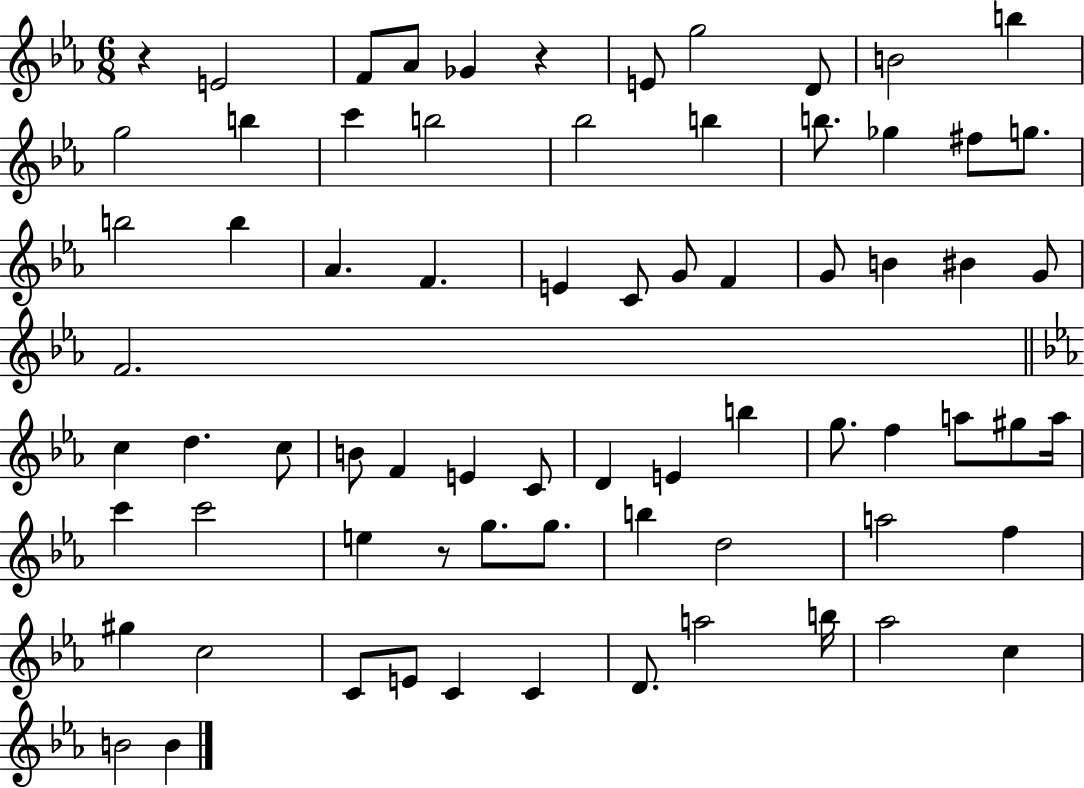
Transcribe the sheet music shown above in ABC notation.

X:1
T:
M:6/8
L:1/8
K:Eb
z2 =E4 | F A _G2 z2 | =E g4 D | =B4 =b2 |
g4 =b2 | c'2 =b4 | b4 =b2 | =b3/2 _g2 ^f =g3/2 |
=b4 =b2 | A3 F3 | =E2 C G F2 | G =B2 ^B2 G |
F6 ||
K:Eb
c2 d3 c | =B F2 =E2 C | D2 =E2 =b2 | g3/2 f2 =a ^g =a/2 |
c'2 c'4 | =e2 z g3/2 g3/2 | =b2 d4 | =a4 f2 |
^g2 c4 | C =E C2 C2 | D3/2 =a4 =b/2 | a4 c2 |
=B4 =B2 |]